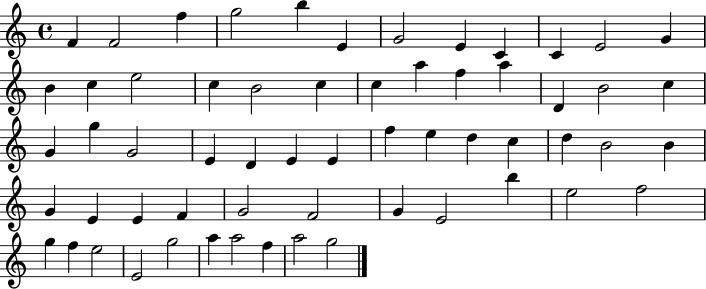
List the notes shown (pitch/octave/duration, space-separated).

F4/q F4/h F5/q G5/h B5/q E4/q G4/h E4/q C4/q C4/q E4/h G4/q B4/q C5/q E5/h C5/q B4/h C5/q C5/q A5/q F5/q A5/q D4/q B4/h C5/q G4/q G5/q G4/h E4/q D4/q E4/q E4/q F5/q E5/q D5/q C5/q D5/q B4/h B4/q G4/q E4/q E4/q F4/q G4/h F4/h G4/q E4/h B5/q E5/h F5/h G5/q F5/q E5/h E4/h G5/h A5/q A5/h F5/q A5/h G5/h